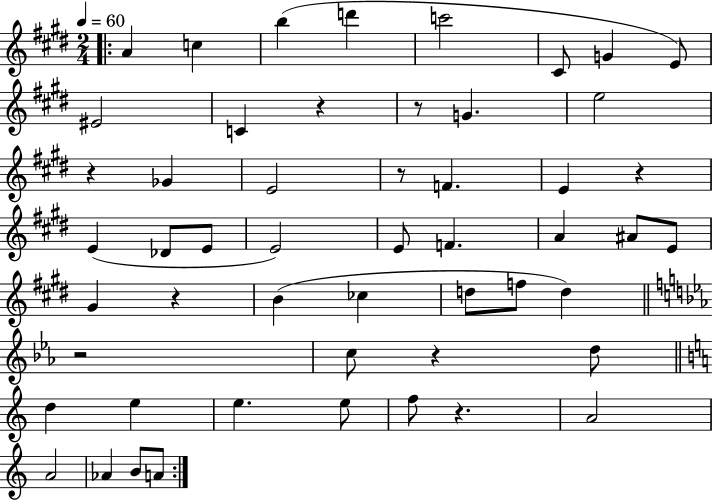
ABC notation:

X:1
T:
M:2/4
L:1/8
Q:1/4=60
K:E
|: A2 =c2 | (b2 =d'2 | =c'4 | C =G2 E) |
^E4 | =C2 z2 | z =G3 | e4 |
z2 _G2 | E4 | z =F3 | E2 z2 |
(E2 _D E | E4) | E =F3 | A2 ^A E |
G2 z2 | (B2 _c2 | =d =f =d2) ||
K:Cm
z4 | c z2 d ||
K:Am
d2 e2 | e3 e | f z3 | A4 |
A4 | _A2 B =A :|